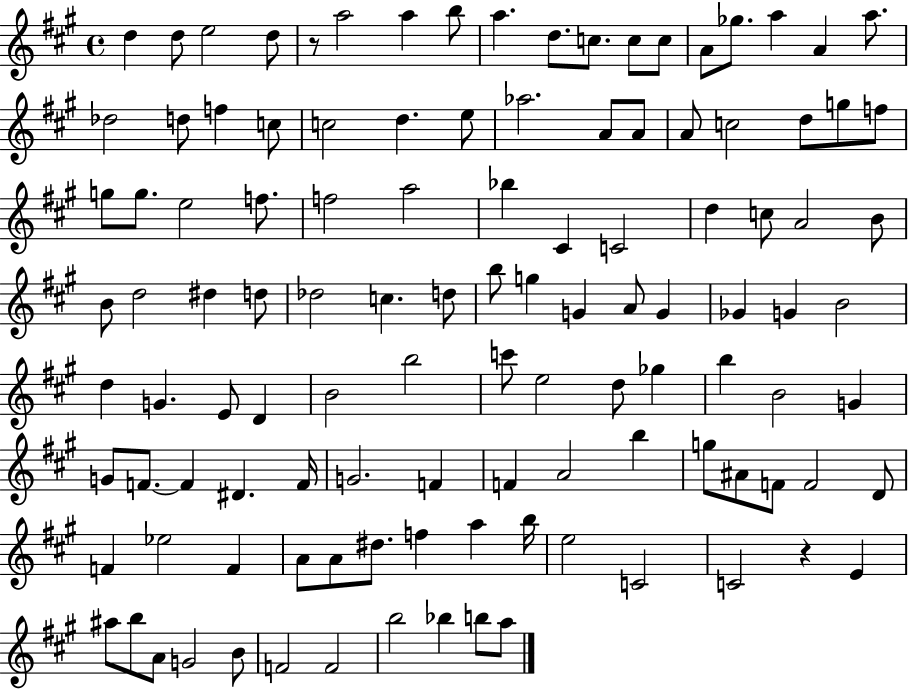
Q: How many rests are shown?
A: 2